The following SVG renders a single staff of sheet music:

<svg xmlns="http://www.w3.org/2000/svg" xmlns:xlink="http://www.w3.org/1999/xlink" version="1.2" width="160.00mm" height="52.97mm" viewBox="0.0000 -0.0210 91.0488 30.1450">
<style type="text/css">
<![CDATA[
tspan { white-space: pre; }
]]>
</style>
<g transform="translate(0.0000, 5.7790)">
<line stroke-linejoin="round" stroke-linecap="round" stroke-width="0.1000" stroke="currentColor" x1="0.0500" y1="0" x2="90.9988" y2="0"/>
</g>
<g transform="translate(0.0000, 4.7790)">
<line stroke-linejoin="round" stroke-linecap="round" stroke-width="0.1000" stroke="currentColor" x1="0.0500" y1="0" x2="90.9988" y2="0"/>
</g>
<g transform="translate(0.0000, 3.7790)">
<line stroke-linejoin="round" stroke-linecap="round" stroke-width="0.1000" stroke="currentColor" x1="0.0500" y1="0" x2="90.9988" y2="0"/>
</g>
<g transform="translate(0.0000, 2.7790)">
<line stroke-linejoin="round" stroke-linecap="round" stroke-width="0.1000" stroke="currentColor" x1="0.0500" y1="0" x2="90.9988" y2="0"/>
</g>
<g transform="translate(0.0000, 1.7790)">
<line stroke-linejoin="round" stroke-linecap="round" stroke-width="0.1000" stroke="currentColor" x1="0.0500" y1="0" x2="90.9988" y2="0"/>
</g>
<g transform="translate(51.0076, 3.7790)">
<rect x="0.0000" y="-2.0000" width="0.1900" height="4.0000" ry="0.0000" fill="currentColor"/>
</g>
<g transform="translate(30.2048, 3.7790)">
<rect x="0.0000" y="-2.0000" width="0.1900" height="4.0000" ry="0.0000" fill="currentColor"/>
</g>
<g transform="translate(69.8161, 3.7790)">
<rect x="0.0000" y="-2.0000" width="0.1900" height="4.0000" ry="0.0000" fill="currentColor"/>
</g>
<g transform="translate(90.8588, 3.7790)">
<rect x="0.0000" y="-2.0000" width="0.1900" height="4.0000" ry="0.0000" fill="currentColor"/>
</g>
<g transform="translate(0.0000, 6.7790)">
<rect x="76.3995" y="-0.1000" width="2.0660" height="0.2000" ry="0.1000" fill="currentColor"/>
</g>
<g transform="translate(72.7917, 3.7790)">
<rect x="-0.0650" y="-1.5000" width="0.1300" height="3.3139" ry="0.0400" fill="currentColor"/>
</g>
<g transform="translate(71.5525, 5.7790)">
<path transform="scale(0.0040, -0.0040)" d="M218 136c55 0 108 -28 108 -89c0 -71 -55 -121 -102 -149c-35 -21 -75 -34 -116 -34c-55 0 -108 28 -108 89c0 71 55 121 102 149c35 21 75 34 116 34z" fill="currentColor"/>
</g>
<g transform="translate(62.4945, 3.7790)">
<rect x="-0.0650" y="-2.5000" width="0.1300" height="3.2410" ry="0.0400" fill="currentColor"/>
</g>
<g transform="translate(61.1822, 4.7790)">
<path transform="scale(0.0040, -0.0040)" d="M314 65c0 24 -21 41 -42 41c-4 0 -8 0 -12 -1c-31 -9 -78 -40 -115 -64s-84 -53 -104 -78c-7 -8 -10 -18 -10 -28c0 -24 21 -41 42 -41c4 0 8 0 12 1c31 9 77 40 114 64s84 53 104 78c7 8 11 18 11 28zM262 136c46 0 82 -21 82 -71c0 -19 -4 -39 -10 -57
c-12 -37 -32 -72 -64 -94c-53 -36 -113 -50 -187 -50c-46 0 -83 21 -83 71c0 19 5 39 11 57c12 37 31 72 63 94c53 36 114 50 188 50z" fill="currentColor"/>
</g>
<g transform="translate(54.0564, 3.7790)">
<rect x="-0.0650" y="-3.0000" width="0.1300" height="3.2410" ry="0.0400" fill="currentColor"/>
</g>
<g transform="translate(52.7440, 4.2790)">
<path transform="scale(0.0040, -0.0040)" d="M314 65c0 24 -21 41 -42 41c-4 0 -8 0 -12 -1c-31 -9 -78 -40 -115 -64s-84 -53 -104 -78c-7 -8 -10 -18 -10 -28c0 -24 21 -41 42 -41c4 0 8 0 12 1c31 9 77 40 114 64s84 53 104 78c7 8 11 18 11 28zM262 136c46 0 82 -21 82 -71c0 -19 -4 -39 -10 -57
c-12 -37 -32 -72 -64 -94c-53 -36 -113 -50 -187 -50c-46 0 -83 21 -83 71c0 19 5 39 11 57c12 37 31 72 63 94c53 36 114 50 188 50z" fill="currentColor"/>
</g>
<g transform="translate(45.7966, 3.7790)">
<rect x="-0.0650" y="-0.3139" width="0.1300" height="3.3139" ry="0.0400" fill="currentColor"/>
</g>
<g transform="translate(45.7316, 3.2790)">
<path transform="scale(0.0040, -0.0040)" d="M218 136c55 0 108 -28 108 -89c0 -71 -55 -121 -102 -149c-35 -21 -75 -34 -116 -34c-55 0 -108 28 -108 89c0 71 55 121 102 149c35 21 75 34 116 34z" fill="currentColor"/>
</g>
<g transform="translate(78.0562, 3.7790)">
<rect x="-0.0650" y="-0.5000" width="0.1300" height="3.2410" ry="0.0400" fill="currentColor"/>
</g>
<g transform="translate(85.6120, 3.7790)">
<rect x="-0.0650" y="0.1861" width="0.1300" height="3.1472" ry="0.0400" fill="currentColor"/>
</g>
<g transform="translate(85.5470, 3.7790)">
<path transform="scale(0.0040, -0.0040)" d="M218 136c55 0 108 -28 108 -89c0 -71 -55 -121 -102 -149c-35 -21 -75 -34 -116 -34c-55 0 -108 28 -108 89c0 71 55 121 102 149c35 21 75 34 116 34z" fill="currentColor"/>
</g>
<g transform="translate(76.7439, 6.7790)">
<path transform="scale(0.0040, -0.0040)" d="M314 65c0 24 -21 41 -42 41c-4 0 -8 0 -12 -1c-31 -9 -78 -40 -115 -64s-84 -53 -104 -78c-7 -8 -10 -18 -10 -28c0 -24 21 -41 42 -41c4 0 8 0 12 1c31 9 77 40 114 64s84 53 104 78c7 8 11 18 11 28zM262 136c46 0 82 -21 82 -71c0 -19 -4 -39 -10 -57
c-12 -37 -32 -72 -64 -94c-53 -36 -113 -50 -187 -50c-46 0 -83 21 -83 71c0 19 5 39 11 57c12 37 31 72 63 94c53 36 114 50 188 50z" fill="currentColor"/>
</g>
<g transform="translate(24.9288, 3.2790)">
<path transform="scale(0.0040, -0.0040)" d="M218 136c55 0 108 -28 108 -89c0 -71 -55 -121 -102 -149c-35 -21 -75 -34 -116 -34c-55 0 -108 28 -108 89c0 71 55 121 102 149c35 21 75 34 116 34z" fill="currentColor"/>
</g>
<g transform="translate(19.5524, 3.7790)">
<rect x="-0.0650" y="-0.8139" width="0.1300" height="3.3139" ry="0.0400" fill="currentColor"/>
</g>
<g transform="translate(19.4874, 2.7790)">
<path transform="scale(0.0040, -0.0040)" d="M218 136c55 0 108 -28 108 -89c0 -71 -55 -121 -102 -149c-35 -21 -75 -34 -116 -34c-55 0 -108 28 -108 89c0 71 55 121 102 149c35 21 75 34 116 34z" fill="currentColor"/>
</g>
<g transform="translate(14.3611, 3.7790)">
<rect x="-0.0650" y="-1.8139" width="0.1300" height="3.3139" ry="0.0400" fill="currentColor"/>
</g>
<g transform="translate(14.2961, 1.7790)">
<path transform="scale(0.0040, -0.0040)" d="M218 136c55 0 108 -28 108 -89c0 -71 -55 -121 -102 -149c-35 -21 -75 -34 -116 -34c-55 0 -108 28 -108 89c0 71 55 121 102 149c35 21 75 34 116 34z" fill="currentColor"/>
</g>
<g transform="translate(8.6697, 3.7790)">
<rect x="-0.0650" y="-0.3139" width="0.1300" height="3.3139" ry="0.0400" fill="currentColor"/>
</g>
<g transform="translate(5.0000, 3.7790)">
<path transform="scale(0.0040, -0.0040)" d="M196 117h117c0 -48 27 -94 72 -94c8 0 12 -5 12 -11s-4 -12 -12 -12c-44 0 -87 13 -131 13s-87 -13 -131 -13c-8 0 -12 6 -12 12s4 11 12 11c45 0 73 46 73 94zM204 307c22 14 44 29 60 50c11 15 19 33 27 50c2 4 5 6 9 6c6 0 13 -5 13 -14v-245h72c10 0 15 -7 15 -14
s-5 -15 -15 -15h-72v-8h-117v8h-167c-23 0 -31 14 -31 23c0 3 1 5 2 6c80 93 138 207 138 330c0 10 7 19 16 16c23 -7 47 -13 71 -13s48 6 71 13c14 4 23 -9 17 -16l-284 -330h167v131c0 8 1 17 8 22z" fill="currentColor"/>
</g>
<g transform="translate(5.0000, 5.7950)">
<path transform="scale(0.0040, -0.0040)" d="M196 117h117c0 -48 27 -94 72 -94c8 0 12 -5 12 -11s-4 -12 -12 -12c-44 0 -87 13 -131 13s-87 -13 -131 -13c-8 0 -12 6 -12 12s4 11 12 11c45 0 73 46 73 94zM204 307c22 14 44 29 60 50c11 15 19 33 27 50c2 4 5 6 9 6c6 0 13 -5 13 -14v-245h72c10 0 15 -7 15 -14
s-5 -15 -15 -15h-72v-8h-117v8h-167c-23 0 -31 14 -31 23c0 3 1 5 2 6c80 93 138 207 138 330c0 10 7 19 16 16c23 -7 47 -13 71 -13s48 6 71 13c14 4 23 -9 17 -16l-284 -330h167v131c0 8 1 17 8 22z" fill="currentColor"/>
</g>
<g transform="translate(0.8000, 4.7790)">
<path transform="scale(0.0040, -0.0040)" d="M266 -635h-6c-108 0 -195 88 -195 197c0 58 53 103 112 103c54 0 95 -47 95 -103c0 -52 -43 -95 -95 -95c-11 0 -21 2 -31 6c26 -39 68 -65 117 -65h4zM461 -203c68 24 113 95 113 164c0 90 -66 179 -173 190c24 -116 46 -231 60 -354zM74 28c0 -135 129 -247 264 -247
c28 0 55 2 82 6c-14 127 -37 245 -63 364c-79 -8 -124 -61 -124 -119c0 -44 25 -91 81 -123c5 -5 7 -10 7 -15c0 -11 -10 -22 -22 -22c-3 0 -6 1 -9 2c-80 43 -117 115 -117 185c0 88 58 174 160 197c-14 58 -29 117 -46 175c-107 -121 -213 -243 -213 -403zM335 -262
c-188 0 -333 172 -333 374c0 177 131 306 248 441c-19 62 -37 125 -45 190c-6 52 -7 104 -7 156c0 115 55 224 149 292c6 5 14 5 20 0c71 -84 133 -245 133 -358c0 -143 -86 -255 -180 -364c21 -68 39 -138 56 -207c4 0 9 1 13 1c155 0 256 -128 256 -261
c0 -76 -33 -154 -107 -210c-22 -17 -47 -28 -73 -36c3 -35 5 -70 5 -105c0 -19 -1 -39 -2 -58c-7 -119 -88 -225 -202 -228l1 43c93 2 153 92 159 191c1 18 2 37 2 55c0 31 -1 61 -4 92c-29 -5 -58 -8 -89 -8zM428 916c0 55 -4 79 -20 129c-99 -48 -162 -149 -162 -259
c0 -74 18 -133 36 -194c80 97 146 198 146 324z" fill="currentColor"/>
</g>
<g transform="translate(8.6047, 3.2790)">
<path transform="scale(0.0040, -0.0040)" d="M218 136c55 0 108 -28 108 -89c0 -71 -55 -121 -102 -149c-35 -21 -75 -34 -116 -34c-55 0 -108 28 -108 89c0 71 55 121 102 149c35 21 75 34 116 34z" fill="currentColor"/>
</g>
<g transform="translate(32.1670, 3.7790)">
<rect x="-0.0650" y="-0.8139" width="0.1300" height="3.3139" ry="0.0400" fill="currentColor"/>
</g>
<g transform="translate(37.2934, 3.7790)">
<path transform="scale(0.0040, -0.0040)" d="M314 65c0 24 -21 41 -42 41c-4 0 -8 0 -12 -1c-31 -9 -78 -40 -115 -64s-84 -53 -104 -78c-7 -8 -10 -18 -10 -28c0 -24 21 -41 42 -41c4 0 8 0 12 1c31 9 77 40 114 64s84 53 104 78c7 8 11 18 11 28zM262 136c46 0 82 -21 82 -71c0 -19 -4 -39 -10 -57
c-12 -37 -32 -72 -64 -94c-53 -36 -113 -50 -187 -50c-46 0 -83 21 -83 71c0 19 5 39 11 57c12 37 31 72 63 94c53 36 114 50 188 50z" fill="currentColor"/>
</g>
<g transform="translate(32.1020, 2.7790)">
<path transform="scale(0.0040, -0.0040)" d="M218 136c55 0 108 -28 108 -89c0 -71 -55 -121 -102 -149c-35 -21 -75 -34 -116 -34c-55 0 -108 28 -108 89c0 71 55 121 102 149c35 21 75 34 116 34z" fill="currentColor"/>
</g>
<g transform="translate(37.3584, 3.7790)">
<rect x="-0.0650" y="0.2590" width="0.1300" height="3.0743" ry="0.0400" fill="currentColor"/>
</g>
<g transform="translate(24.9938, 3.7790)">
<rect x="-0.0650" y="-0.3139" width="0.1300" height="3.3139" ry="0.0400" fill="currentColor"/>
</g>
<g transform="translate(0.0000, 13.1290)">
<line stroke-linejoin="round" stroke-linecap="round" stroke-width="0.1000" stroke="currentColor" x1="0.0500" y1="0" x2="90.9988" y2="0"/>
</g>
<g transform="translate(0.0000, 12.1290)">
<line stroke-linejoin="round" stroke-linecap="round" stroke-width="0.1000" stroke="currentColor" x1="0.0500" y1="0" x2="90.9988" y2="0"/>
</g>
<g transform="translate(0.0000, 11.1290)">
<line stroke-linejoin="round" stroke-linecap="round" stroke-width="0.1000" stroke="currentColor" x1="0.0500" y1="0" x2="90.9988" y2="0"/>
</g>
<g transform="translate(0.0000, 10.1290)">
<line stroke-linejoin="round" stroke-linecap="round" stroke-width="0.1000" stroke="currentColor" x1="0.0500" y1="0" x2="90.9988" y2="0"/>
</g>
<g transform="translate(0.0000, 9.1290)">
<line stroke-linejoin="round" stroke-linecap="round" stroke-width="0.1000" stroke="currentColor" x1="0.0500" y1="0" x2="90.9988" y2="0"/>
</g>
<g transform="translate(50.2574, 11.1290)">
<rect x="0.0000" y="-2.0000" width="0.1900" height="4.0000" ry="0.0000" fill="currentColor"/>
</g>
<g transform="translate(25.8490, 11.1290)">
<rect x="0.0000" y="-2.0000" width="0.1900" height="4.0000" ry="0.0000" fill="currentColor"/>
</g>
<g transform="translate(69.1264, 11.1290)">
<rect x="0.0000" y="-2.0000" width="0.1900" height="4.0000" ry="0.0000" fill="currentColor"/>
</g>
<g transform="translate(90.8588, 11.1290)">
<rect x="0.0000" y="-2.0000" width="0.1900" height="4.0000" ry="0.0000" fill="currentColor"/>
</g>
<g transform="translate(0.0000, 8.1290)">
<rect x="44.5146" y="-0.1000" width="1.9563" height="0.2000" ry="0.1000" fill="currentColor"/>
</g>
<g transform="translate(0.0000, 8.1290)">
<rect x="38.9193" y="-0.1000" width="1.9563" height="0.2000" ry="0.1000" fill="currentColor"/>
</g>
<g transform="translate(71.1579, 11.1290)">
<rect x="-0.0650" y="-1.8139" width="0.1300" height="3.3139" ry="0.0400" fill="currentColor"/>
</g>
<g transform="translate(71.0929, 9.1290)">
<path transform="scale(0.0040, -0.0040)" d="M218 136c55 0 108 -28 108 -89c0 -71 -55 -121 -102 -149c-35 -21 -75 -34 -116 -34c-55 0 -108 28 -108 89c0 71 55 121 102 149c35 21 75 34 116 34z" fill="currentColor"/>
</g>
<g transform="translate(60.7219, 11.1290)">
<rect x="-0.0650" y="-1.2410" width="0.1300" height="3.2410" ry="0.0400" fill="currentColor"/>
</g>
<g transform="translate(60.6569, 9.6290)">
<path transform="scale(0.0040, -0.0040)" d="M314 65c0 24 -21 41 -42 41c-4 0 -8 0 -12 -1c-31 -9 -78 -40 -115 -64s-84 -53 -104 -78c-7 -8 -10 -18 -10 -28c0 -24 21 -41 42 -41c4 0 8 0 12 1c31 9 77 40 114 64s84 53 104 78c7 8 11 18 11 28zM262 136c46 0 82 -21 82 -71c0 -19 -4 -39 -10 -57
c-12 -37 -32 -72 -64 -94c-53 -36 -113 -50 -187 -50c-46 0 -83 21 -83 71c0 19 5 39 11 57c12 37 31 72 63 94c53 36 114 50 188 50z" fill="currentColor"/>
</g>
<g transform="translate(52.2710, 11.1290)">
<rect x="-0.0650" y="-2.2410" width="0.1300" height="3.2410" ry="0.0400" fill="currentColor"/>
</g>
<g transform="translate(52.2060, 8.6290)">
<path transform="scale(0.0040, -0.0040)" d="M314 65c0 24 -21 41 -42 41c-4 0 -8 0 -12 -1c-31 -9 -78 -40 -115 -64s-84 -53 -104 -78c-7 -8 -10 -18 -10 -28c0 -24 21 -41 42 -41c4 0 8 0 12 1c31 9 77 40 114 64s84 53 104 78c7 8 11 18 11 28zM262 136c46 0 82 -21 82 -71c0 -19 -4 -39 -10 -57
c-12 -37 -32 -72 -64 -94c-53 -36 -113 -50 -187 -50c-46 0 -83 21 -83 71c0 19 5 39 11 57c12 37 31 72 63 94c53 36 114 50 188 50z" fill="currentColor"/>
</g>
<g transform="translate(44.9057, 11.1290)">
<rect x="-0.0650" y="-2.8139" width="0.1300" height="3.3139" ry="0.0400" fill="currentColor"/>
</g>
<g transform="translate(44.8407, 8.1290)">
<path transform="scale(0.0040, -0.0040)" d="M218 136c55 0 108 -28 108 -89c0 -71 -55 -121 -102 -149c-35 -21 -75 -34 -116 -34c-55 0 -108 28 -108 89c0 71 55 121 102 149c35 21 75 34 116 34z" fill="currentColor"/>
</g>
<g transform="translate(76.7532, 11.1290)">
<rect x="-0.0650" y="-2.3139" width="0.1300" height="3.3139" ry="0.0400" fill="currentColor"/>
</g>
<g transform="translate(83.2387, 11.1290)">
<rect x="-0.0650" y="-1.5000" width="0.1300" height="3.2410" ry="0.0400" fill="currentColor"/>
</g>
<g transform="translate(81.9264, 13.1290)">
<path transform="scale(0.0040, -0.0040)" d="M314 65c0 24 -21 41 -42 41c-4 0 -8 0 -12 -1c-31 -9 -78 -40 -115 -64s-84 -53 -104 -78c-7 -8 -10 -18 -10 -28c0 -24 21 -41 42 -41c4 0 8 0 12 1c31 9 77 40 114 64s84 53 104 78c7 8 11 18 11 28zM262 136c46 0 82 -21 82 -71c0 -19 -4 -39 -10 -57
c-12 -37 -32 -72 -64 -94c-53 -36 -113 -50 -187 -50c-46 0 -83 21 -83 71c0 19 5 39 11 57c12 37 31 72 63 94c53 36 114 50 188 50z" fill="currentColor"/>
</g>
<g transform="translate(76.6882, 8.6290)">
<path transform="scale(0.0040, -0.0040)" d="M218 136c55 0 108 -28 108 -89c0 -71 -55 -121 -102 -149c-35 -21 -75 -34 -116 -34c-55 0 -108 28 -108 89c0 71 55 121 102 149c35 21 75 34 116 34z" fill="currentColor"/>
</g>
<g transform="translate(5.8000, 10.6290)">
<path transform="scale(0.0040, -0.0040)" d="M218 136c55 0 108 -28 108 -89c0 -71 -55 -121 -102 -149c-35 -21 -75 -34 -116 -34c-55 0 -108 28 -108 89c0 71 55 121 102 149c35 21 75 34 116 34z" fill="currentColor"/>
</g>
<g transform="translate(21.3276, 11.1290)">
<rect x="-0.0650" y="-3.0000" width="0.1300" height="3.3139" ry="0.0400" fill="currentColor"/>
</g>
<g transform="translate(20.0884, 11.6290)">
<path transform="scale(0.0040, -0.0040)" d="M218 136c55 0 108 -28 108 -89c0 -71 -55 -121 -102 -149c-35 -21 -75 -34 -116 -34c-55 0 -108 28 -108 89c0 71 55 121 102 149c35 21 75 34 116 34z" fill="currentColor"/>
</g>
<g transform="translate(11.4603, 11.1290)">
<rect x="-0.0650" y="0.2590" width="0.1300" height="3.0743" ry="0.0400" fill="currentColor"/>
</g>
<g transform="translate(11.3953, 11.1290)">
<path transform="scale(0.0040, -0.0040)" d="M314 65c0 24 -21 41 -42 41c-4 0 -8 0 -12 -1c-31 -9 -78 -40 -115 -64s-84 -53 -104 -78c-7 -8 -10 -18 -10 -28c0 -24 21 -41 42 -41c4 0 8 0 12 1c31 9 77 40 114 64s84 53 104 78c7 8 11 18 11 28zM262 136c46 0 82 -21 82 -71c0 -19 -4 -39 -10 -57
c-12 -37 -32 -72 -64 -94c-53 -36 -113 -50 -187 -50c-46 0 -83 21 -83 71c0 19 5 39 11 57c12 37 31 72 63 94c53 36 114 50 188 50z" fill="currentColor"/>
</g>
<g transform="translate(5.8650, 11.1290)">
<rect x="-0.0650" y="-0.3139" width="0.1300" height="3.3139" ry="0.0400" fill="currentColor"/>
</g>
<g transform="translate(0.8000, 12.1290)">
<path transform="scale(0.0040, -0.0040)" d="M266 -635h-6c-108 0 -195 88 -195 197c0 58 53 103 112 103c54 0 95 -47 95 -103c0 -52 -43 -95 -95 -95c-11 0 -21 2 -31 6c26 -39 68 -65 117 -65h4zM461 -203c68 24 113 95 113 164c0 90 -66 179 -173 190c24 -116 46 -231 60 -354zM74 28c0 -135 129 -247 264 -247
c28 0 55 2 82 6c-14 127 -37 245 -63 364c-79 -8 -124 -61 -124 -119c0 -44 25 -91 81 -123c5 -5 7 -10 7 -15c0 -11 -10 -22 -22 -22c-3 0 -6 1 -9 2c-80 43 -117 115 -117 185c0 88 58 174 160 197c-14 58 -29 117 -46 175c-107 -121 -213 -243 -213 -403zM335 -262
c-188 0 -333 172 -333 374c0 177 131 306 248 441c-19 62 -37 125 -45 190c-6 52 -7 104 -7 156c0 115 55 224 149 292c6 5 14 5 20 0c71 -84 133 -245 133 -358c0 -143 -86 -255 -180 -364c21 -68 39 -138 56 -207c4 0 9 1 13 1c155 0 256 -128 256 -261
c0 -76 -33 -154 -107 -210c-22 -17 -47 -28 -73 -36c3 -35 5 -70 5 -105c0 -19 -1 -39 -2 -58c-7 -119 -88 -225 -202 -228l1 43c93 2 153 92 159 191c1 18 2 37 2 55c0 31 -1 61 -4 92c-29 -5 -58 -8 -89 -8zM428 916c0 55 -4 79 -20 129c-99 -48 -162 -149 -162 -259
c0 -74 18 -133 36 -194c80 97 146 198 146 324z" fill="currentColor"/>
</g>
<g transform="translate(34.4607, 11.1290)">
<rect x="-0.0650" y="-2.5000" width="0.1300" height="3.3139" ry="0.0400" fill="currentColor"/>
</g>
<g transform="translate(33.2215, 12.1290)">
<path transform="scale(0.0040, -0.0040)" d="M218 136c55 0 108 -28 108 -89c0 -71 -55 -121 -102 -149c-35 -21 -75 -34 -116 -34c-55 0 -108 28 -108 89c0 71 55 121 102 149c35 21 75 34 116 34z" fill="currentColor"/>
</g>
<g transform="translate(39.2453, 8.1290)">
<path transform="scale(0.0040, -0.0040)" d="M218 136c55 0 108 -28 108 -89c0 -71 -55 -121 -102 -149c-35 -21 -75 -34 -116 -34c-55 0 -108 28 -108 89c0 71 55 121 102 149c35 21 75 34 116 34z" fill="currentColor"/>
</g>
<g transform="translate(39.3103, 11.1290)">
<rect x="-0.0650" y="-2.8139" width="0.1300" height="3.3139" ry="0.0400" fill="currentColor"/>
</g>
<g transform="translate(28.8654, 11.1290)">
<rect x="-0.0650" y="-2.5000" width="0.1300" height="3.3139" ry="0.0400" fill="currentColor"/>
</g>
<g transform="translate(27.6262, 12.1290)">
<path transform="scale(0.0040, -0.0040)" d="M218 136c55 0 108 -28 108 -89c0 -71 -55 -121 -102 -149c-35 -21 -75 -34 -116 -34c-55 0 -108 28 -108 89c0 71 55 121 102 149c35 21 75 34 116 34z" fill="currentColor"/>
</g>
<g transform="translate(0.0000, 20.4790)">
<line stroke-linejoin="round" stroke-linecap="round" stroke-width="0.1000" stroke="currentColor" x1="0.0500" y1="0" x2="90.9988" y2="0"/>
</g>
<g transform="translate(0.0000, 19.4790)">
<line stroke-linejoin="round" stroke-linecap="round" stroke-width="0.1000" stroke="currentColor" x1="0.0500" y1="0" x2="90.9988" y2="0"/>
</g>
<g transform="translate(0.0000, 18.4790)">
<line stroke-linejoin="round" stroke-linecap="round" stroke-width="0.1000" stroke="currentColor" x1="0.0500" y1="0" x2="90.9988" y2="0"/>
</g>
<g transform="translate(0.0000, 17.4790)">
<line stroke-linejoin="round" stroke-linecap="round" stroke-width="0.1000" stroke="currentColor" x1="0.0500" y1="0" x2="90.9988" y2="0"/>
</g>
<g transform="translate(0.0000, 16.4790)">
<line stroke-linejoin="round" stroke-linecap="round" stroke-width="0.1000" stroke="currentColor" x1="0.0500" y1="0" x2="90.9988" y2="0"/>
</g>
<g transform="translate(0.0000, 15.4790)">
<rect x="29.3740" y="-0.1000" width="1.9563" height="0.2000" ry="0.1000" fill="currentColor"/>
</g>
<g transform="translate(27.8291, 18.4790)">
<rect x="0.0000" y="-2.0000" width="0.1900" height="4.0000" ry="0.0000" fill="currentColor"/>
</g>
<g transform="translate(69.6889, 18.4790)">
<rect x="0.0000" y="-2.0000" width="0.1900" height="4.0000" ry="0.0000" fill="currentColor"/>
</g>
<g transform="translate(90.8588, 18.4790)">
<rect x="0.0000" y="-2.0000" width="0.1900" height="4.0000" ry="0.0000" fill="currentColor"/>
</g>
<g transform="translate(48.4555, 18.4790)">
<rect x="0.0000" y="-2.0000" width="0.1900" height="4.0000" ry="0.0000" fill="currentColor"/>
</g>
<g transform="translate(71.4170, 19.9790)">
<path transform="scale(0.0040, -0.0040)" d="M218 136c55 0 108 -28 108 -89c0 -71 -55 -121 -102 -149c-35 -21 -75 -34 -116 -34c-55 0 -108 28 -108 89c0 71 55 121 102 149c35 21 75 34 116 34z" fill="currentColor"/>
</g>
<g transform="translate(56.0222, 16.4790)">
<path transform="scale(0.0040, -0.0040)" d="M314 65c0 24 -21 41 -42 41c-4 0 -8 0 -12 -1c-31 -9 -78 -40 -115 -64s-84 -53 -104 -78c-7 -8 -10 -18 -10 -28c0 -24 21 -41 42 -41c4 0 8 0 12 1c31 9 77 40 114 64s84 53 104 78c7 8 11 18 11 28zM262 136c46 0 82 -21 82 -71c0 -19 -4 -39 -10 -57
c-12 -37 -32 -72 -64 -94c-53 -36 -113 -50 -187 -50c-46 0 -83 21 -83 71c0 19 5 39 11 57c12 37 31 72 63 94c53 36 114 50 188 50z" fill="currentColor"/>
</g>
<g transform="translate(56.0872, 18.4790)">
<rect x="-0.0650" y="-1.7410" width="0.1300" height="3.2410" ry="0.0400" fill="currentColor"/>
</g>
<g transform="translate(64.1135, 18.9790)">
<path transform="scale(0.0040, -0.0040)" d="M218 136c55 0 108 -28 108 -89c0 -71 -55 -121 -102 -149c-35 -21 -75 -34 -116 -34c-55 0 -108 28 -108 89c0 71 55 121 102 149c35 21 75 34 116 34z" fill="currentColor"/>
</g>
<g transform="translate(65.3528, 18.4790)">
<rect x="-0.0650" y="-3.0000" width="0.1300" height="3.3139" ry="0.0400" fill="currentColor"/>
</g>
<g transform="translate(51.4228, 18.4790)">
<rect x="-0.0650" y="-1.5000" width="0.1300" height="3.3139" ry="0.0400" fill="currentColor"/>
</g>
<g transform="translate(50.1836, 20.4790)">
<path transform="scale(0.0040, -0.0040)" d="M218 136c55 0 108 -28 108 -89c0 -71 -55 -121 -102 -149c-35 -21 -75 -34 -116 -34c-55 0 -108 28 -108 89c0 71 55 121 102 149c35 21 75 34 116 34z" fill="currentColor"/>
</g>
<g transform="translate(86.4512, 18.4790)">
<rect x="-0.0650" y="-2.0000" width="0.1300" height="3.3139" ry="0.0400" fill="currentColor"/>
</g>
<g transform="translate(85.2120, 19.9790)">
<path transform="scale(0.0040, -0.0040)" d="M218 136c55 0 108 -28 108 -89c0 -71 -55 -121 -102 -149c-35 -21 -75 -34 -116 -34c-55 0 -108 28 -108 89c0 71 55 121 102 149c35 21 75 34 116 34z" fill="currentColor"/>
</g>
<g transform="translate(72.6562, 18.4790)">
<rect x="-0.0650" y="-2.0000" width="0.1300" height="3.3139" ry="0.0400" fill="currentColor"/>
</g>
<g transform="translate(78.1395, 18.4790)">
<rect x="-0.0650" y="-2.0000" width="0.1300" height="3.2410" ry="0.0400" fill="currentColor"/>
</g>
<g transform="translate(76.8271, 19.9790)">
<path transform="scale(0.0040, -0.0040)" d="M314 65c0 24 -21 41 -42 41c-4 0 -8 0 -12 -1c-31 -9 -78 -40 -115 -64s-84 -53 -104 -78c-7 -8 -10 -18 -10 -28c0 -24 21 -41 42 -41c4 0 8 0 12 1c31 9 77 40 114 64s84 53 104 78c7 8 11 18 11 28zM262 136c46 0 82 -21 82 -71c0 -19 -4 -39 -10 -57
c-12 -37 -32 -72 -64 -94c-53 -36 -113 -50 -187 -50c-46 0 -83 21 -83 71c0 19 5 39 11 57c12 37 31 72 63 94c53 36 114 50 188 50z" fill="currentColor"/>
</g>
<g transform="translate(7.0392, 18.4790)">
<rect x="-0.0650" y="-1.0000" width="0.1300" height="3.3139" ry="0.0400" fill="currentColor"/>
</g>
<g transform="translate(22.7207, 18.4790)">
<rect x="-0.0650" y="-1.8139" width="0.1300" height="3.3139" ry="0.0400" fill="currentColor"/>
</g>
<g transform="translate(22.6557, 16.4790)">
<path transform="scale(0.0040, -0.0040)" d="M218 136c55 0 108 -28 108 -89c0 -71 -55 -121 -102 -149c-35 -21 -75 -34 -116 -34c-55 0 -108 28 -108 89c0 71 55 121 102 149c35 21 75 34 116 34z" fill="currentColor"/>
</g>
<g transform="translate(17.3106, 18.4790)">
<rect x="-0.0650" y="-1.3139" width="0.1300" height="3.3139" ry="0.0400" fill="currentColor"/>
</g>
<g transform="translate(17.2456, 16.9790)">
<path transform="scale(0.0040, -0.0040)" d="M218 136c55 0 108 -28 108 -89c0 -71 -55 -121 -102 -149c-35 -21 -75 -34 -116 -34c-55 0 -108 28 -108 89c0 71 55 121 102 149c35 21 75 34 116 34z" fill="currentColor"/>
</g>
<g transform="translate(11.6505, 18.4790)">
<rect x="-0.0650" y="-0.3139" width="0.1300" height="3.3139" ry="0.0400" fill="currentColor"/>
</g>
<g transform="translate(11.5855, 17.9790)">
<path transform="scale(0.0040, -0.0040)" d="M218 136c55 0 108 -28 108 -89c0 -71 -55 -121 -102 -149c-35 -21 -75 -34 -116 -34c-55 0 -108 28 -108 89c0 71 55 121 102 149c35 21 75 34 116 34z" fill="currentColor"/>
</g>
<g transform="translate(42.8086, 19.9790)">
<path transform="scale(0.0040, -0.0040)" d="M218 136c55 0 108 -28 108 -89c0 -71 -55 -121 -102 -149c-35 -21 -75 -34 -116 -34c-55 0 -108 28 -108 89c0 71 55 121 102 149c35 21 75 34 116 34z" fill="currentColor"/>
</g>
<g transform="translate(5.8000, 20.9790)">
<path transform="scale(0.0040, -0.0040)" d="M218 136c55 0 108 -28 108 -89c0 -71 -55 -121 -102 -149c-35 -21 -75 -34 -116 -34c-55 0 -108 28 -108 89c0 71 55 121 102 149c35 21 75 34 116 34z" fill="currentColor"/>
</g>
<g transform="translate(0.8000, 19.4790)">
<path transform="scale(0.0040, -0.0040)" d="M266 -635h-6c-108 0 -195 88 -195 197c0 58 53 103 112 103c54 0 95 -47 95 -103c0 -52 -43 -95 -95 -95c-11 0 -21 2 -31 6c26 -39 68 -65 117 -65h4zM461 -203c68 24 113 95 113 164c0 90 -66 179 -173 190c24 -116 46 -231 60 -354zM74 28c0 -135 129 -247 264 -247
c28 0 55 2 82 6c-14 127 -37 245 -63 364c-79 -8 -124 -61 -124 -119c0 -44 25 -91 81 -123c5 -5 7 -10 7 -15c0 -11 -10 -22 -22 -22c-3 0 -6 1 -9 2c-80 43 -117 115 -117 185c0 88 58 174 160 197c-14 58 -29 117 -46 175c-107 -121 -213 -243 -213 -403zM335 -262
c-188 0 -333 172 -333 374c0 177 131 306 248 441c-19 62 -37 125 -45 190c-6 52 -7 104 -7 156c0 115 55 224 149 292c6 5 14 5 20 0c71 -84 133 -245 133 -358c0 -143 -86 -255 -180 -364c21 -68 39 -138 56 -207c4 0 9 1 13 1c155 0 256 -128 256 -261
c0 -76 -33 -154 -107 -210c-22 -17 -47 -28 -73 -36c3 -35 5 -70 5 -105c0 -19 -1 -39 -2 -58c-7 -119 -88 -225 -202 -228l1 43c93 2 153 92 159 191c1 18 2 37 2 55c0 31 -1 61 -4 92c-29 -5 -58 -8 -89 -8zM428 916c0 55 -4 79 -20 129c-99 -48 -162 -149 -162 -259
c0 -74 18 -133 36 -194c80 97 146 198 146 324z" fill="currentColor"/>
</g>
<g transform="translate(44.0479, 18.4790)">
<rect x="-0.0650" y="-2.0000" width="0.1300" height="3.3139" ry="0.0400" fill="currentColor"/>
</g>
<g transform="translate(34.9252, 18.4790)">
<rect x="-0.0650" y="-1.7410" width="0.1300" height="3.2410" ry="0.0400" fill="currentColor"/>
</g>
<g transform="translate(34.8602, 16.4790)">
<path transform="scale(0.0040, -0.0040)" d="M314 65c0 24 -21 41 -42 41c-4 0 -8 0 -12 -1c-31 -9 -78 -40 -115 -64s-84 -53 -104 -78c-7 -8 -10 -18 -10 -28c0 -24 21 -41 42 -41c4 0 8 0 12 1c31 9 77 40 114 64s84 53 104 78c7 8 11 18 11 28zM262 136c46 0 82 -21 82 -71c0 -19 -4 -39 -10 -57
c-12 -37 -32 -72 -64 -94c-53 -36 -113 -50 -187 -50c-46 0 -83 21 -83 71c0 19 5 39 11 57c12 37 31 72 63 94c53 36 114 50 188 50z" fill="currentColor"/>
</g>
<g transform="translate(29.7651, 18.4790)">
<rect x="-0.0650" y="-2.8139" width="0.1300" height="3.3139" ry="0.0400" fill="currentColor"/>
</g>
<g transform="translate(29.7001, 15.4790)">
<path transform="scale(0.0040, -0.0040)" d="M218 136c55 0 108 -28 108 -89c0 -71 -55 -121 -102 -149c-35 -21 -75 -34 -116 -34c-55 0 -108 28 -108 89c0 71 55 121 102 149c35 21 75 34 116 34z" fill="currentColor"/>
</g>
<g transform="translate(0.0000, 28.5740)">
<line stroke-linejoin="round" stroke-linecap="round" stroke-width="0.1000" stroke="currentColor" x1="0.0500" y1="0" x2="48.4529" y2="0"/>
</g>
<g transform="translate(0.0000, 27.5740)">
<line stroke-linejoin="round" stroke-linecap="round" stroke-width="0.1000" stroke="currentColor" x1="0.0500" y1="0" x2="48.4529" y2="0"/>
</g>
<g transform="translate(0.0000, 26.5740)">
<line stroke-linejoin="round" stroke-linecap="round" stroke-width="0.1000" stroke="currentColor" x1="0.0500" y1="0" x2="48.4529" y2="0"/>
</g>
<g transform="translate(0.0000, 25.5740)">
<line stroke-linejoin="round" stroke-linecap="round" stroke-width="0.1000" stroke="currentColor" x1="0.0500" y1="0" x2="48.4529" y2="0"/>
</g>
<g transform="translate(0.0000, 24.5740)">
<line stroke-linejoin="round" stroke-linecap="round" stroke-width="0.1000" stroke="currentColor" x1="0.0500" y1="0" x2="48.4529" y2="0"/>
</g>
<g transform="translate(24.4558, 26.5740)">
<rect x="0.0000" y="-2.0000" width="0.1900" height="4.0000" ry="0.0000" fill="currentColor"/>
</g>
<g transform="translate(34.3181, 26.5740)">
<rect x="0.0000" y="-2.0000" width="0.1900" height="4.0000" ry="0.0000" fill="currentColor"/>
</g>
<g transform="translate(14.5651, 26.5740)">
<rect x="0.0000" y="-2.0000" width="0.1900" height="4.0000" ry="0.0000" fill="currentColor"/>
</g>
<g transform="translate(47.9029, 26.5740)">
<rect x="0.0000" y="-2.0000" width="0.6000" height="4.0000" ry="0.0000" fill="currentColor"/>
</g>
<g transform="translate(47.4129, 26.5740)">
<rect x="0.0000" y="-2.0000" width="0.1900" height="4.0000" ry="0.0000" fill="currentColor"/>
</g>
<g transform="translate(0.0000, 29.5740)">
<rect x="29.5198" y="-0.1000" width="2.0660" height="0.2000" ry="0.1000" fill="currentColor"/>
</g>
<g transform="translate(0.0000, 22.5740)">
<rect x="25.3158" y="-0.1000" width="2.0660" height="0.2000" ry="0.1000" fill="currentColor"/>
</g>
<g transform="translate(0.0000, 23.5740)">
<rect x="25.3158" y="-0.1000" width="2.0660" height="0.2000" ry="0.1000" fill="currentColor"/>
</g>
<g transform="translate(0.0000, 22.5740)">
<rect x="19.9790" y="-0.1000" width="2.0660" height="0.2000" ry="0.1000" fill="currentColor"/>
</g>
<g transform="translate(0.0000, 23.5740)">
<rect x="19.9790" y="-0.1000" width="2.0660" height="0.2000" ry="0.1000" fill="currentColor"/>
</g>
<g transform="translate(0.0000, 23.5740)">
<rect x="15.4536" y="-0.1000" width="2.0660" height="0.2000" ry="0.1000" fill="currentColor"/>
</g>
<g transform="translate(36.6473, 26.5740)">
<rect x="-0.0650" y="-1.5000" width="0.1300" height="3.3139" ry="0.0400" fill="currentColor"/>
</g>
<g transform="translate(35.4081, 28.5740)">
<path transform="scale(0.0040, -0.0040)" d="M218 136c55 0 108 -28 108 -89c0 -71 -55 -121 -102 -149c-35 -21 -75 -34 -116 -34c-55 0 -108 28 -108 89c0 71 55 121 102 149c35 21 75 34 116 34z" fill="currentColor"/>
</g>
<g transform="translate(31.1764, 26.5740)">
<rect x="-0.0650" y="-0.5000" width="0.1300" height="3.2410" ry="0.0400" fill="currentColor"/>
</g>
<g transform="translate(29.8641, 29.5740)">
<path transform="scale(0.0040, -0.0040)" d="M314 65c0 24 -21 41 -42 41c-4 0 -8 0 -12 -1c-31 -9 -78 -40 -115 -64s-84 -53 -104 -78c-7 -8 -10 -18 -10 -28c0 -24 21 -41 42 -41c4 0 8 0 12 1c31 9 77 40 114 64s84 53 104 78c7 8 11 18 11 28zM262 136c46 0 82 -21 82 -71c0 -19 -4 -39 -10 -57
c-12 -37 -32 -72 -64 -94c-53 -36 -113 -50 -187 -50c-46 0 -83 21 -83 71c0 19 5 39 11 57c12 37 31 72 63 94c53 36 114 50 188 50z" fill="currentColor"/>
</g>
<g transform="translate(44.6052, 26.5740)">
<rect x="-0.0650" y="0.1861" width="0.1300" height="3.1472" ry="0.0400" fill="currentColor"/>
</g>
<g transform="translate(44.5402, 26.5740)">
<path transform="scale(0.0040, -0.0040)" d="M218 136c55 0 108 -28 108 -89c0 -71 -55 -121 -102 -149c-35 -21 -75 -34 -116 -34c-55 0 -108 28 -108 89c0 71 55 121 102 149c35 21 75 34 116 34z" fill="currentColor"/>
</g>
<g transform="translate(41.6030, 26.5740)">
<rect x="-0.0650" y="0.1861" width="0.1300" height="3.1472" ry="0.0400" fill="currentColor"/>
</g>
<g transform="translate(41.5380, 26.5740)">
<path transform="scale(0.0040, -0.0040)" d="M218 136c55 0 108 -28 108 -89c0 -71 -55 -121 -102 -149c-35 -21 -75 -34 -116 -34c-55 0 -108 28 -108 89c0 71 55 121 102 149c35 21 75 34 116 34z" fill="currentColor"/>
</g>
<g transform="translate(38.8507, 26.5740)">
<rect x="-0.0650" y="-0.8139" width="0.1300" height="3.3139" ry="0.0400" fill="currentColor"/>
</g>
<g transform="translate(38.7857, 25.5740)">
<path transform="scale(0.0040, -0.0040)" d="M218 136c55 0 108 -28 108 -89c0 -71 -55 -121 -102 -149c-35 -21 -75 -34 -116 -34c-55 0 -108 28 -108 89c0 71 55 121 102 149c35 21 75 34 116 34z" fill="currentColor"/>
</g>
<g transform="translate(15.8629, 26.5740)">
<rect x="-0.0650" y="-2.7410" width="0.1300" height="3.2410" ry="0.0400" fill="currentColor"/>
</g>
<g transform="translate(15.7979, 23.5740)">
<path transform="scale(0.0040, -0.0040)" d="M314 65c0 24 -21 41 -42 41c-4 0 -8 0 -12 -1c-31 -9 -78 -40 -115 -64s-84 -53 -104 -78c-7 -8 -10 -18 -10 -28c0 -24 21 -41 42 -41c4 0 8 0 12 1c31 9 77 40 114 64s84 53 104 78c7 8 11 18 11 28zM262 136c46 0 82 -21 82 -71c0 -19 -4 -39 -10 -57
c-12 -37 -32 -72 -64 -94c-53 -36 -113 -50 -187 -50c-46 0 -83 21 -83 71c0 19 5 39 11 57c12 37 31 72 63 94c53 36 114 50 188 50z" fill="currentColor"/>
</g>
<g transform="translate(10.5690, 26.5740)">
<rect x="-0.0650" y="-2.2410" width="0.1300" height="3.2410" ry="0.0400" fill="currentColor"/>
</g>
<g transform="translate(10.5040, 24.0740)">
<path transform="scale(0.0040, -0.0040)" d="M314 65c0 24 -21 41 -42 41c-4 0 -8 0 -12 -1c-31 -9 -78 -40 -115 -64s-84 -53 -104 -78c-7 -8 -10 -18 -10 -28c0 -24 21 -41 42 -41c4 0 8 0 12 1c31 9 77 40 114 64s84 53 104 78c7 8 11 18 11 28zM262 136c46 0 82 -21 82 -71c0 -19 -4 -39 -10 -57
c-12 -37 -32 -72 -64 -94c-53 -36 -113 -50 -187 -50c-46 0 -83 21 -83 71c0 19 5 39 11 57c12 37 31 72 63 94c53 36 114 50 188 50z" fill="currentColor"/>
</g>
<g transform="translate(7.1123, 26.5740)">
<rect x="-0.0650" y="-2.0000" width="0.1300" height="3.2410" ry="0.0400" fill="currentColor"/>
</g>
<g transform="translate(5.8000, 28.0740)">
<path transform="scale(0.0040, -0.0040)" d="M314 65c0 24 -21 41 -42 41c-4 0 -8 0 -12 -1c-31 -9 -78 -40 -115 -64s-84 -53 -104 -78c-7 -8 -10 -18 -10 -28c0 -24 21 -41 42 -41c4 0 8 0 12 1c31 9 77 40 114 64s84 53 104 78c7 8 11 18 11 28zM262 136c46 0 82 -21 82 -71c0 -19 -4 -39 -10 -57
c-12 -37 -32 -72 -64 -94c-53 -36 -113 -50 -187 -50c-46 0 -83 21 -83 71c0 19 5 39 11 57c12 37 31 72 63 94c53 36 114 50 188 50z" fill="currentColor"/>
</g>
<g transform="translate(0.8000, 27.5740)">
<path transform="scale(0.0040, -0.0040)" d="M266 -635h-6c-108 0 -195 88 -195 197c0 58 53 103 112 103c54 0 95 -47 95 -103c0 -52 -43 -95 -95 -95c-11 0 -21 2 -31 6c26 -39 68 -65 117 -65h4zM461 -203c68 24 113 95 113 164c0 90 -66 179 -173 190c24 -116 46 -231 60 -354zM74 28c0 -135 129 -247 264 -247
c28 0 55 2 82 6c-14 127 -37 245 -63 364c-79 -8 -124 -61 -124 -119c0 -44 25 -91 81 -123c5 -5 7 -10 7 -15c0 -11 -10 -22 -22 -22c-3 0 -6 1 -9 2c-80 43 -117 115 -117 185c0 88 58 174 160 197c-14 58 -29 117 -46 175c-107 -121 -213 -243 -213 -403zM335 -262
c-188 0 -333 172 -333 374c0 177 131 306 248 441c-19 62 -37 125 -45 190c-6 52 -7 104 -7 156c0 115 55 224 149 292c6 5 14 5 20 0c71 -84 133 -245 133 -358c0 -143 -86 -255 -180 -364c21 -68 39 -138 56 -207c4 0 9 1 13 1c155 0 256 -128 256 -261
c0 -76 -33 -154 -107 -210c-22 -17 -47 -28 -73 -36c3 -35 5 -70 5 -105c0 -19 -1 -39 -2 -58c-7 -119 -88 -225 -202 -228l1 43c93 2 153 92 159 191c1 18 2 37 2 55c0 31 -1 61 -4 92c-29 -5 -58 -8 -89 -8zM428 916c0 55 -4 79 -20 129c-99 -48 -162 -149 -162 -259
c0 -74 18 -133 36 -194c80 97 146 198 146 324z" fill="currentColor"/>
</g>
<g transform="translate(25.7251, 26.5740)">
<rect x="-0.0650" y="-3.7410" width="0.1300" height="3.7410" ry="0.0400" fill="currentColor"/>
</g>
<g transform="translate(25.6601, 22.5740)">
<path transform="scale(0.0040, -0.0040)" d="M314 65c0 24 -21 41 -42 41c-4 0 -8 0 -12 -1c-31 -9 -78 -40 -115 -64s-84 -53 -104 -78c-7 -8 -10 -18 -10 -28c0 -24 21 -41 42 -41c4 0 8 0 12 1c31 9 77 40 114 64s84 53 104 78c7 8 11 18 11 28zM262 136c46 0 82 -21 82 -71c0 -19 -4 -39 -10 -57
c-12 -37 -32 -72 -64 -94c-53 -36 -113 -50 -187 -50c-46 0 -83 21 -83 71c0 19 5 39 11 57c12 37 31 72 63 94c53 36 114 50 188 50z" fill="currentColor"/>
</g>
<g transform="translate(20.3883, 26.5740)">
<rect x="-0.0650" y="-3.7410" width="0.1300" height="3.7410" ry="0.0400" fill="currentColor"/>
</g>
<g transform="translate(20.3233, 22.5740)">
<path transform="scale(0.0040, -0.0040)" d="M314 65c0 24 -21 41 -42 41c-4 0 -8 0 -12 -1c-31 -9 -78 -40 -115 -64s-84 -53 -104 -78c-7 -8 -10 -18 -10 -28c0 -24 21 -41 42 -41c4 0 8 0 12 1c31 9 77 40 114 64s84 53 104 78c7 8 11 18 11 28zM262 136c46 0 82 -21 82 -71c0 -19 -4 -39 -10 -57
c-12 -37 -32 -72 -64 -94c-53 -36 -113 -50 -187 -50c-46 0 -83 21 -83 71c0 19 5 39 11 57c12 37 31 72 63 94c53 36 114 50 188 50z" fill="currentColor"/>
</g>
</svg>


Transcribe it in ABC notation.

X:1
T:
M:4/4
L:1/8
K:C
c2 f2 d2 c2 | d2 B4 c2 | A4 G4 | E2 C4 B2 |
c2 B4 A2 | G2 G2 a2 a2 | g4 e4 | f2 g2 E4 |
D2 c2 e2 f2 | a2 f4 F2 | E2 f4 A2 | F2 F4 F2 |
F4 g4 | a4 c'4 | c'4 C4 | E2 d2 B2 B2 |]